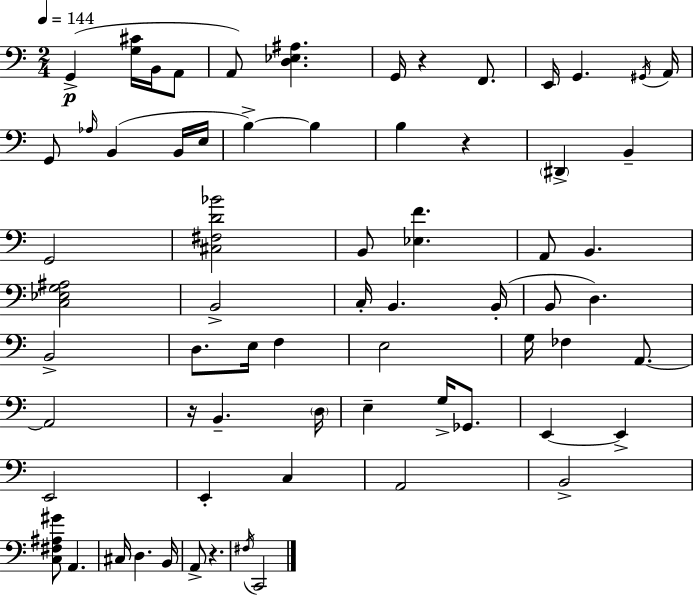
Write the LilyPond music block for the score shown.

{
  \clef bass
  \numericTimeSignature
  \time 2/4
  \key c \major
  \tempo 4 = 144
  g,4->(\p <g cis'>16 b,16 a,8 | a,8) <d ees ais>4. | g,16 r4 f,8. | e,16 g,4. \acciaccatura { gis,16 } a,16 | \break g,8 \grace { aes16 }( b,4 b,16 e16 | b4->~) b4 | b4 r4 | \parenthesize dis,4-> b,4-- | \break g,2 | <cis fis d' bes'>2 | b,8 <ees f'>4. | a,8 b,4. | \break <c ees g ais>2 | b,2-> | c16-. b,4. b,16-.( | b,8 d4.) | \break b,2-> | d8. e16 f4 | e2 | g16 fes4 a,8.~ | \break a,2 | r16 b,4.-- \parenthesize d16 | e4-- g16-> ges,8. | e,4~ e,4-> | \break e,2 | e,4-. c4 | a,2 | b,2-> | \break <c fis ais gis'>8 a,4. | cis16 d4. b,16 | a,8-> r4. | \acciaccatura { fis16 } c,2 | \break \bar "|."
}